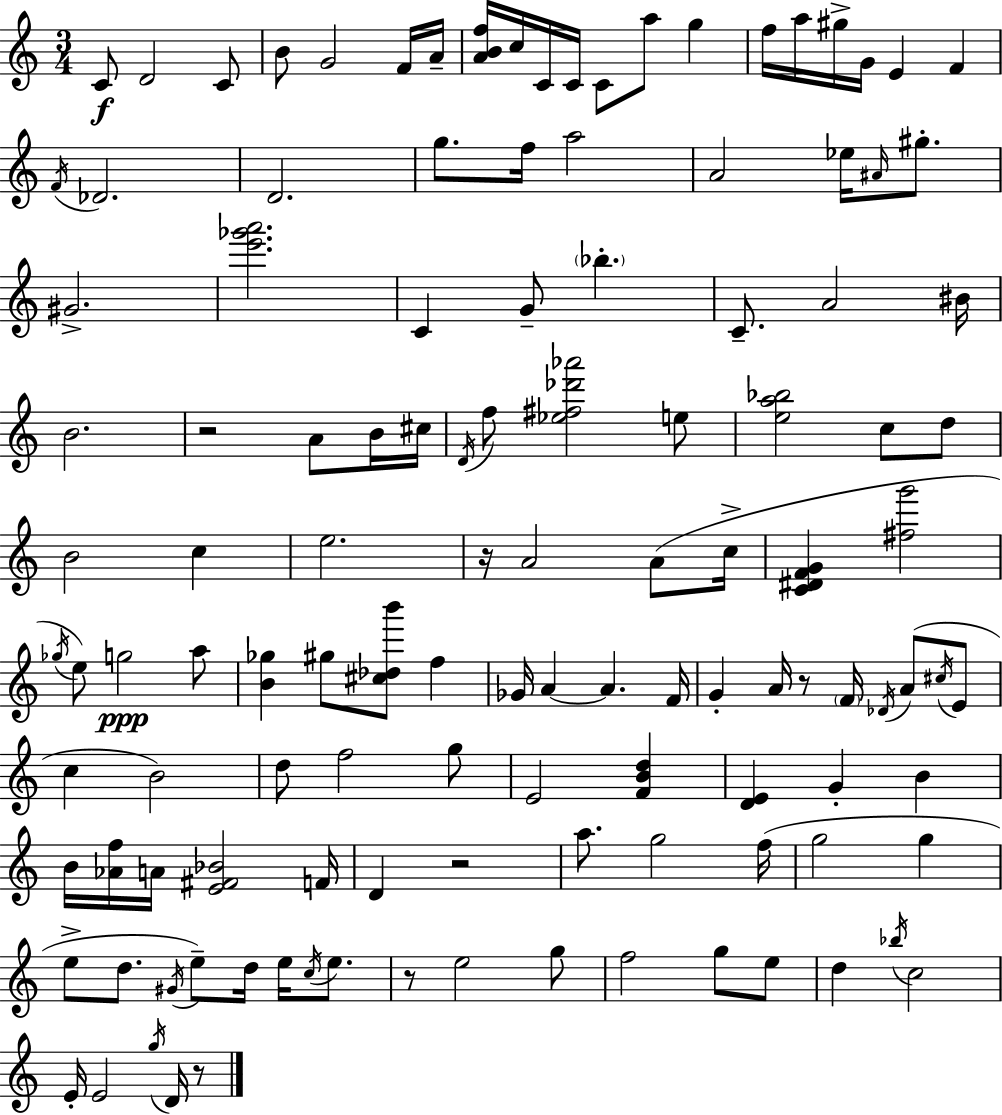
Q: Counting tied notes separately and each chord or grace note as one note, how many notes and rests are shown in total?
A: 123